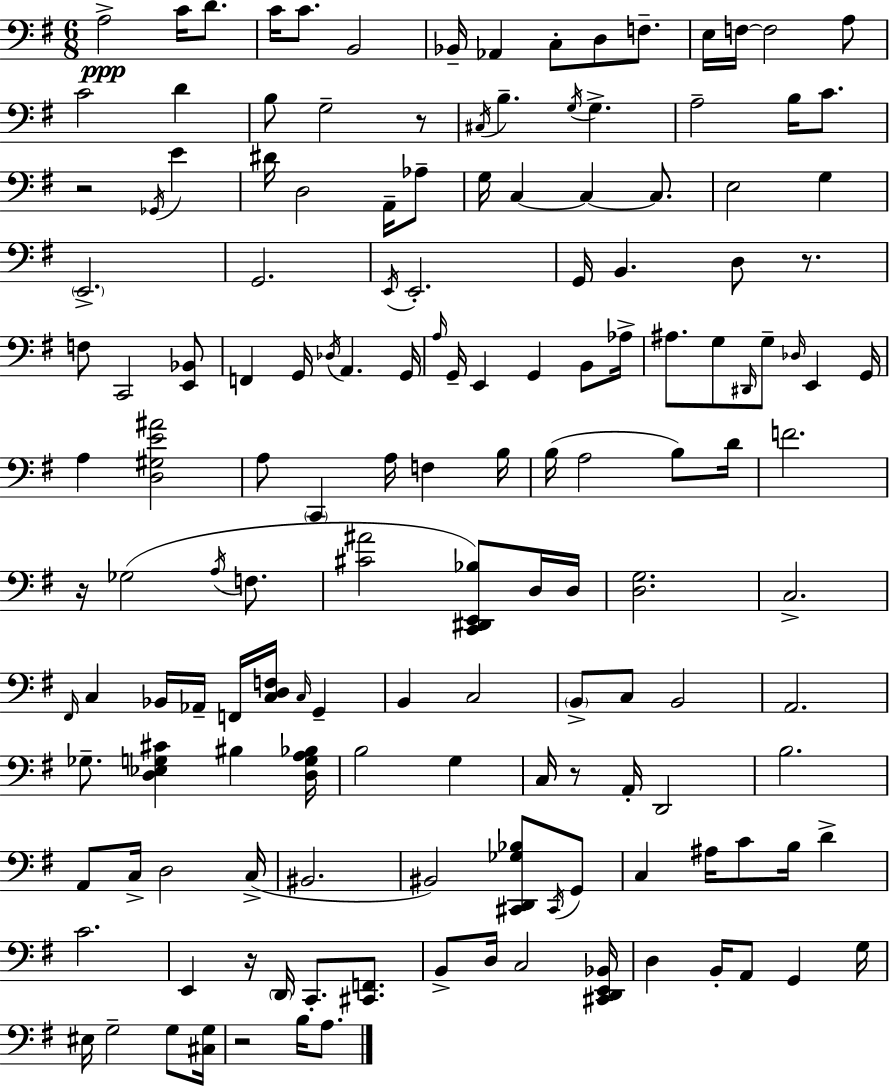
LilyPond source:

{
  \clef bass
  \numericTimeSignature
  \time 6/8
  \key e \minor
  a2->\ppp c'16 d'8. | c'16 c'8. b,2 | bes,16-- aes,4 c8-. d8 f8.-- | e16 f16~ f2 a8 | \break c'2 d'4 | b8 g2-- r8 | \acciaccatura { cis16 } b4.-- \acciaccatura { g16 } g4.-> | a2-- b16 c'8. | \break r2 \acciaccatura { ges,16 } e'4 | dis'16 d2 a,16-- aes8-- | g16 c4~ c4~ c8. | e2 g4 | \break \parenthesize e,2.-> | g,2. | \acciaccatura { e,16 } e,2.-. | g,16 b,4. d8 r8. | \break f8 c,2 <e, bes,>8 | f,4 g,16 \acciaccatura { des16 } a,4. g,16 | \grace { a16 } g,16-- e,4 g,4 b,8 aes16-> | ais8. g8 \grace { dis,16 } g8-- \grace { des16 } e,4 g,16 | \break a4 <d gis e' ais'>2 | a8 \parenthesize c,4 a16 f4 b16 | b16( a2 b8) d'16 | f'2. | \break r16 ges2( \acciaccatura { a16 } f8. | <cis' ais'>2 <c, dis, e, bes>8) d16 d16 | <d g>2. | c2.-> | \break \grace { fis,16 } c4 bes,16 aes,16-- f,16 <c d f>16 \grace { c16 } g,4-- | b,4 c2 | \parenthesize b,8-> c8 b,2 | a,2. | \break ges8.-- <d ees g cis'>4 bis4 <d g a bes>16 | b2 g4 | c16 r8 a,16-. d,2 | b2. | \break a,8 c16-> d2 c16->( | bis,2. | bis,2) <cis, d, ges bes>8 \acciaccatura { cis,16 } g,8 | c4 ais16 c'8 b16 d'4-> | \break c'2. | e,4 r16 \parenthesize d,16 c,8.-. <cis, f,>8. | b,8-> d16 c2 <cis, d, e, bes,>16 | d4 b,16-. a,8 g,4 g16 | \break eis16 g2-- g8 <cis g>16 | r2 b16 a8. | \bar "|."
}